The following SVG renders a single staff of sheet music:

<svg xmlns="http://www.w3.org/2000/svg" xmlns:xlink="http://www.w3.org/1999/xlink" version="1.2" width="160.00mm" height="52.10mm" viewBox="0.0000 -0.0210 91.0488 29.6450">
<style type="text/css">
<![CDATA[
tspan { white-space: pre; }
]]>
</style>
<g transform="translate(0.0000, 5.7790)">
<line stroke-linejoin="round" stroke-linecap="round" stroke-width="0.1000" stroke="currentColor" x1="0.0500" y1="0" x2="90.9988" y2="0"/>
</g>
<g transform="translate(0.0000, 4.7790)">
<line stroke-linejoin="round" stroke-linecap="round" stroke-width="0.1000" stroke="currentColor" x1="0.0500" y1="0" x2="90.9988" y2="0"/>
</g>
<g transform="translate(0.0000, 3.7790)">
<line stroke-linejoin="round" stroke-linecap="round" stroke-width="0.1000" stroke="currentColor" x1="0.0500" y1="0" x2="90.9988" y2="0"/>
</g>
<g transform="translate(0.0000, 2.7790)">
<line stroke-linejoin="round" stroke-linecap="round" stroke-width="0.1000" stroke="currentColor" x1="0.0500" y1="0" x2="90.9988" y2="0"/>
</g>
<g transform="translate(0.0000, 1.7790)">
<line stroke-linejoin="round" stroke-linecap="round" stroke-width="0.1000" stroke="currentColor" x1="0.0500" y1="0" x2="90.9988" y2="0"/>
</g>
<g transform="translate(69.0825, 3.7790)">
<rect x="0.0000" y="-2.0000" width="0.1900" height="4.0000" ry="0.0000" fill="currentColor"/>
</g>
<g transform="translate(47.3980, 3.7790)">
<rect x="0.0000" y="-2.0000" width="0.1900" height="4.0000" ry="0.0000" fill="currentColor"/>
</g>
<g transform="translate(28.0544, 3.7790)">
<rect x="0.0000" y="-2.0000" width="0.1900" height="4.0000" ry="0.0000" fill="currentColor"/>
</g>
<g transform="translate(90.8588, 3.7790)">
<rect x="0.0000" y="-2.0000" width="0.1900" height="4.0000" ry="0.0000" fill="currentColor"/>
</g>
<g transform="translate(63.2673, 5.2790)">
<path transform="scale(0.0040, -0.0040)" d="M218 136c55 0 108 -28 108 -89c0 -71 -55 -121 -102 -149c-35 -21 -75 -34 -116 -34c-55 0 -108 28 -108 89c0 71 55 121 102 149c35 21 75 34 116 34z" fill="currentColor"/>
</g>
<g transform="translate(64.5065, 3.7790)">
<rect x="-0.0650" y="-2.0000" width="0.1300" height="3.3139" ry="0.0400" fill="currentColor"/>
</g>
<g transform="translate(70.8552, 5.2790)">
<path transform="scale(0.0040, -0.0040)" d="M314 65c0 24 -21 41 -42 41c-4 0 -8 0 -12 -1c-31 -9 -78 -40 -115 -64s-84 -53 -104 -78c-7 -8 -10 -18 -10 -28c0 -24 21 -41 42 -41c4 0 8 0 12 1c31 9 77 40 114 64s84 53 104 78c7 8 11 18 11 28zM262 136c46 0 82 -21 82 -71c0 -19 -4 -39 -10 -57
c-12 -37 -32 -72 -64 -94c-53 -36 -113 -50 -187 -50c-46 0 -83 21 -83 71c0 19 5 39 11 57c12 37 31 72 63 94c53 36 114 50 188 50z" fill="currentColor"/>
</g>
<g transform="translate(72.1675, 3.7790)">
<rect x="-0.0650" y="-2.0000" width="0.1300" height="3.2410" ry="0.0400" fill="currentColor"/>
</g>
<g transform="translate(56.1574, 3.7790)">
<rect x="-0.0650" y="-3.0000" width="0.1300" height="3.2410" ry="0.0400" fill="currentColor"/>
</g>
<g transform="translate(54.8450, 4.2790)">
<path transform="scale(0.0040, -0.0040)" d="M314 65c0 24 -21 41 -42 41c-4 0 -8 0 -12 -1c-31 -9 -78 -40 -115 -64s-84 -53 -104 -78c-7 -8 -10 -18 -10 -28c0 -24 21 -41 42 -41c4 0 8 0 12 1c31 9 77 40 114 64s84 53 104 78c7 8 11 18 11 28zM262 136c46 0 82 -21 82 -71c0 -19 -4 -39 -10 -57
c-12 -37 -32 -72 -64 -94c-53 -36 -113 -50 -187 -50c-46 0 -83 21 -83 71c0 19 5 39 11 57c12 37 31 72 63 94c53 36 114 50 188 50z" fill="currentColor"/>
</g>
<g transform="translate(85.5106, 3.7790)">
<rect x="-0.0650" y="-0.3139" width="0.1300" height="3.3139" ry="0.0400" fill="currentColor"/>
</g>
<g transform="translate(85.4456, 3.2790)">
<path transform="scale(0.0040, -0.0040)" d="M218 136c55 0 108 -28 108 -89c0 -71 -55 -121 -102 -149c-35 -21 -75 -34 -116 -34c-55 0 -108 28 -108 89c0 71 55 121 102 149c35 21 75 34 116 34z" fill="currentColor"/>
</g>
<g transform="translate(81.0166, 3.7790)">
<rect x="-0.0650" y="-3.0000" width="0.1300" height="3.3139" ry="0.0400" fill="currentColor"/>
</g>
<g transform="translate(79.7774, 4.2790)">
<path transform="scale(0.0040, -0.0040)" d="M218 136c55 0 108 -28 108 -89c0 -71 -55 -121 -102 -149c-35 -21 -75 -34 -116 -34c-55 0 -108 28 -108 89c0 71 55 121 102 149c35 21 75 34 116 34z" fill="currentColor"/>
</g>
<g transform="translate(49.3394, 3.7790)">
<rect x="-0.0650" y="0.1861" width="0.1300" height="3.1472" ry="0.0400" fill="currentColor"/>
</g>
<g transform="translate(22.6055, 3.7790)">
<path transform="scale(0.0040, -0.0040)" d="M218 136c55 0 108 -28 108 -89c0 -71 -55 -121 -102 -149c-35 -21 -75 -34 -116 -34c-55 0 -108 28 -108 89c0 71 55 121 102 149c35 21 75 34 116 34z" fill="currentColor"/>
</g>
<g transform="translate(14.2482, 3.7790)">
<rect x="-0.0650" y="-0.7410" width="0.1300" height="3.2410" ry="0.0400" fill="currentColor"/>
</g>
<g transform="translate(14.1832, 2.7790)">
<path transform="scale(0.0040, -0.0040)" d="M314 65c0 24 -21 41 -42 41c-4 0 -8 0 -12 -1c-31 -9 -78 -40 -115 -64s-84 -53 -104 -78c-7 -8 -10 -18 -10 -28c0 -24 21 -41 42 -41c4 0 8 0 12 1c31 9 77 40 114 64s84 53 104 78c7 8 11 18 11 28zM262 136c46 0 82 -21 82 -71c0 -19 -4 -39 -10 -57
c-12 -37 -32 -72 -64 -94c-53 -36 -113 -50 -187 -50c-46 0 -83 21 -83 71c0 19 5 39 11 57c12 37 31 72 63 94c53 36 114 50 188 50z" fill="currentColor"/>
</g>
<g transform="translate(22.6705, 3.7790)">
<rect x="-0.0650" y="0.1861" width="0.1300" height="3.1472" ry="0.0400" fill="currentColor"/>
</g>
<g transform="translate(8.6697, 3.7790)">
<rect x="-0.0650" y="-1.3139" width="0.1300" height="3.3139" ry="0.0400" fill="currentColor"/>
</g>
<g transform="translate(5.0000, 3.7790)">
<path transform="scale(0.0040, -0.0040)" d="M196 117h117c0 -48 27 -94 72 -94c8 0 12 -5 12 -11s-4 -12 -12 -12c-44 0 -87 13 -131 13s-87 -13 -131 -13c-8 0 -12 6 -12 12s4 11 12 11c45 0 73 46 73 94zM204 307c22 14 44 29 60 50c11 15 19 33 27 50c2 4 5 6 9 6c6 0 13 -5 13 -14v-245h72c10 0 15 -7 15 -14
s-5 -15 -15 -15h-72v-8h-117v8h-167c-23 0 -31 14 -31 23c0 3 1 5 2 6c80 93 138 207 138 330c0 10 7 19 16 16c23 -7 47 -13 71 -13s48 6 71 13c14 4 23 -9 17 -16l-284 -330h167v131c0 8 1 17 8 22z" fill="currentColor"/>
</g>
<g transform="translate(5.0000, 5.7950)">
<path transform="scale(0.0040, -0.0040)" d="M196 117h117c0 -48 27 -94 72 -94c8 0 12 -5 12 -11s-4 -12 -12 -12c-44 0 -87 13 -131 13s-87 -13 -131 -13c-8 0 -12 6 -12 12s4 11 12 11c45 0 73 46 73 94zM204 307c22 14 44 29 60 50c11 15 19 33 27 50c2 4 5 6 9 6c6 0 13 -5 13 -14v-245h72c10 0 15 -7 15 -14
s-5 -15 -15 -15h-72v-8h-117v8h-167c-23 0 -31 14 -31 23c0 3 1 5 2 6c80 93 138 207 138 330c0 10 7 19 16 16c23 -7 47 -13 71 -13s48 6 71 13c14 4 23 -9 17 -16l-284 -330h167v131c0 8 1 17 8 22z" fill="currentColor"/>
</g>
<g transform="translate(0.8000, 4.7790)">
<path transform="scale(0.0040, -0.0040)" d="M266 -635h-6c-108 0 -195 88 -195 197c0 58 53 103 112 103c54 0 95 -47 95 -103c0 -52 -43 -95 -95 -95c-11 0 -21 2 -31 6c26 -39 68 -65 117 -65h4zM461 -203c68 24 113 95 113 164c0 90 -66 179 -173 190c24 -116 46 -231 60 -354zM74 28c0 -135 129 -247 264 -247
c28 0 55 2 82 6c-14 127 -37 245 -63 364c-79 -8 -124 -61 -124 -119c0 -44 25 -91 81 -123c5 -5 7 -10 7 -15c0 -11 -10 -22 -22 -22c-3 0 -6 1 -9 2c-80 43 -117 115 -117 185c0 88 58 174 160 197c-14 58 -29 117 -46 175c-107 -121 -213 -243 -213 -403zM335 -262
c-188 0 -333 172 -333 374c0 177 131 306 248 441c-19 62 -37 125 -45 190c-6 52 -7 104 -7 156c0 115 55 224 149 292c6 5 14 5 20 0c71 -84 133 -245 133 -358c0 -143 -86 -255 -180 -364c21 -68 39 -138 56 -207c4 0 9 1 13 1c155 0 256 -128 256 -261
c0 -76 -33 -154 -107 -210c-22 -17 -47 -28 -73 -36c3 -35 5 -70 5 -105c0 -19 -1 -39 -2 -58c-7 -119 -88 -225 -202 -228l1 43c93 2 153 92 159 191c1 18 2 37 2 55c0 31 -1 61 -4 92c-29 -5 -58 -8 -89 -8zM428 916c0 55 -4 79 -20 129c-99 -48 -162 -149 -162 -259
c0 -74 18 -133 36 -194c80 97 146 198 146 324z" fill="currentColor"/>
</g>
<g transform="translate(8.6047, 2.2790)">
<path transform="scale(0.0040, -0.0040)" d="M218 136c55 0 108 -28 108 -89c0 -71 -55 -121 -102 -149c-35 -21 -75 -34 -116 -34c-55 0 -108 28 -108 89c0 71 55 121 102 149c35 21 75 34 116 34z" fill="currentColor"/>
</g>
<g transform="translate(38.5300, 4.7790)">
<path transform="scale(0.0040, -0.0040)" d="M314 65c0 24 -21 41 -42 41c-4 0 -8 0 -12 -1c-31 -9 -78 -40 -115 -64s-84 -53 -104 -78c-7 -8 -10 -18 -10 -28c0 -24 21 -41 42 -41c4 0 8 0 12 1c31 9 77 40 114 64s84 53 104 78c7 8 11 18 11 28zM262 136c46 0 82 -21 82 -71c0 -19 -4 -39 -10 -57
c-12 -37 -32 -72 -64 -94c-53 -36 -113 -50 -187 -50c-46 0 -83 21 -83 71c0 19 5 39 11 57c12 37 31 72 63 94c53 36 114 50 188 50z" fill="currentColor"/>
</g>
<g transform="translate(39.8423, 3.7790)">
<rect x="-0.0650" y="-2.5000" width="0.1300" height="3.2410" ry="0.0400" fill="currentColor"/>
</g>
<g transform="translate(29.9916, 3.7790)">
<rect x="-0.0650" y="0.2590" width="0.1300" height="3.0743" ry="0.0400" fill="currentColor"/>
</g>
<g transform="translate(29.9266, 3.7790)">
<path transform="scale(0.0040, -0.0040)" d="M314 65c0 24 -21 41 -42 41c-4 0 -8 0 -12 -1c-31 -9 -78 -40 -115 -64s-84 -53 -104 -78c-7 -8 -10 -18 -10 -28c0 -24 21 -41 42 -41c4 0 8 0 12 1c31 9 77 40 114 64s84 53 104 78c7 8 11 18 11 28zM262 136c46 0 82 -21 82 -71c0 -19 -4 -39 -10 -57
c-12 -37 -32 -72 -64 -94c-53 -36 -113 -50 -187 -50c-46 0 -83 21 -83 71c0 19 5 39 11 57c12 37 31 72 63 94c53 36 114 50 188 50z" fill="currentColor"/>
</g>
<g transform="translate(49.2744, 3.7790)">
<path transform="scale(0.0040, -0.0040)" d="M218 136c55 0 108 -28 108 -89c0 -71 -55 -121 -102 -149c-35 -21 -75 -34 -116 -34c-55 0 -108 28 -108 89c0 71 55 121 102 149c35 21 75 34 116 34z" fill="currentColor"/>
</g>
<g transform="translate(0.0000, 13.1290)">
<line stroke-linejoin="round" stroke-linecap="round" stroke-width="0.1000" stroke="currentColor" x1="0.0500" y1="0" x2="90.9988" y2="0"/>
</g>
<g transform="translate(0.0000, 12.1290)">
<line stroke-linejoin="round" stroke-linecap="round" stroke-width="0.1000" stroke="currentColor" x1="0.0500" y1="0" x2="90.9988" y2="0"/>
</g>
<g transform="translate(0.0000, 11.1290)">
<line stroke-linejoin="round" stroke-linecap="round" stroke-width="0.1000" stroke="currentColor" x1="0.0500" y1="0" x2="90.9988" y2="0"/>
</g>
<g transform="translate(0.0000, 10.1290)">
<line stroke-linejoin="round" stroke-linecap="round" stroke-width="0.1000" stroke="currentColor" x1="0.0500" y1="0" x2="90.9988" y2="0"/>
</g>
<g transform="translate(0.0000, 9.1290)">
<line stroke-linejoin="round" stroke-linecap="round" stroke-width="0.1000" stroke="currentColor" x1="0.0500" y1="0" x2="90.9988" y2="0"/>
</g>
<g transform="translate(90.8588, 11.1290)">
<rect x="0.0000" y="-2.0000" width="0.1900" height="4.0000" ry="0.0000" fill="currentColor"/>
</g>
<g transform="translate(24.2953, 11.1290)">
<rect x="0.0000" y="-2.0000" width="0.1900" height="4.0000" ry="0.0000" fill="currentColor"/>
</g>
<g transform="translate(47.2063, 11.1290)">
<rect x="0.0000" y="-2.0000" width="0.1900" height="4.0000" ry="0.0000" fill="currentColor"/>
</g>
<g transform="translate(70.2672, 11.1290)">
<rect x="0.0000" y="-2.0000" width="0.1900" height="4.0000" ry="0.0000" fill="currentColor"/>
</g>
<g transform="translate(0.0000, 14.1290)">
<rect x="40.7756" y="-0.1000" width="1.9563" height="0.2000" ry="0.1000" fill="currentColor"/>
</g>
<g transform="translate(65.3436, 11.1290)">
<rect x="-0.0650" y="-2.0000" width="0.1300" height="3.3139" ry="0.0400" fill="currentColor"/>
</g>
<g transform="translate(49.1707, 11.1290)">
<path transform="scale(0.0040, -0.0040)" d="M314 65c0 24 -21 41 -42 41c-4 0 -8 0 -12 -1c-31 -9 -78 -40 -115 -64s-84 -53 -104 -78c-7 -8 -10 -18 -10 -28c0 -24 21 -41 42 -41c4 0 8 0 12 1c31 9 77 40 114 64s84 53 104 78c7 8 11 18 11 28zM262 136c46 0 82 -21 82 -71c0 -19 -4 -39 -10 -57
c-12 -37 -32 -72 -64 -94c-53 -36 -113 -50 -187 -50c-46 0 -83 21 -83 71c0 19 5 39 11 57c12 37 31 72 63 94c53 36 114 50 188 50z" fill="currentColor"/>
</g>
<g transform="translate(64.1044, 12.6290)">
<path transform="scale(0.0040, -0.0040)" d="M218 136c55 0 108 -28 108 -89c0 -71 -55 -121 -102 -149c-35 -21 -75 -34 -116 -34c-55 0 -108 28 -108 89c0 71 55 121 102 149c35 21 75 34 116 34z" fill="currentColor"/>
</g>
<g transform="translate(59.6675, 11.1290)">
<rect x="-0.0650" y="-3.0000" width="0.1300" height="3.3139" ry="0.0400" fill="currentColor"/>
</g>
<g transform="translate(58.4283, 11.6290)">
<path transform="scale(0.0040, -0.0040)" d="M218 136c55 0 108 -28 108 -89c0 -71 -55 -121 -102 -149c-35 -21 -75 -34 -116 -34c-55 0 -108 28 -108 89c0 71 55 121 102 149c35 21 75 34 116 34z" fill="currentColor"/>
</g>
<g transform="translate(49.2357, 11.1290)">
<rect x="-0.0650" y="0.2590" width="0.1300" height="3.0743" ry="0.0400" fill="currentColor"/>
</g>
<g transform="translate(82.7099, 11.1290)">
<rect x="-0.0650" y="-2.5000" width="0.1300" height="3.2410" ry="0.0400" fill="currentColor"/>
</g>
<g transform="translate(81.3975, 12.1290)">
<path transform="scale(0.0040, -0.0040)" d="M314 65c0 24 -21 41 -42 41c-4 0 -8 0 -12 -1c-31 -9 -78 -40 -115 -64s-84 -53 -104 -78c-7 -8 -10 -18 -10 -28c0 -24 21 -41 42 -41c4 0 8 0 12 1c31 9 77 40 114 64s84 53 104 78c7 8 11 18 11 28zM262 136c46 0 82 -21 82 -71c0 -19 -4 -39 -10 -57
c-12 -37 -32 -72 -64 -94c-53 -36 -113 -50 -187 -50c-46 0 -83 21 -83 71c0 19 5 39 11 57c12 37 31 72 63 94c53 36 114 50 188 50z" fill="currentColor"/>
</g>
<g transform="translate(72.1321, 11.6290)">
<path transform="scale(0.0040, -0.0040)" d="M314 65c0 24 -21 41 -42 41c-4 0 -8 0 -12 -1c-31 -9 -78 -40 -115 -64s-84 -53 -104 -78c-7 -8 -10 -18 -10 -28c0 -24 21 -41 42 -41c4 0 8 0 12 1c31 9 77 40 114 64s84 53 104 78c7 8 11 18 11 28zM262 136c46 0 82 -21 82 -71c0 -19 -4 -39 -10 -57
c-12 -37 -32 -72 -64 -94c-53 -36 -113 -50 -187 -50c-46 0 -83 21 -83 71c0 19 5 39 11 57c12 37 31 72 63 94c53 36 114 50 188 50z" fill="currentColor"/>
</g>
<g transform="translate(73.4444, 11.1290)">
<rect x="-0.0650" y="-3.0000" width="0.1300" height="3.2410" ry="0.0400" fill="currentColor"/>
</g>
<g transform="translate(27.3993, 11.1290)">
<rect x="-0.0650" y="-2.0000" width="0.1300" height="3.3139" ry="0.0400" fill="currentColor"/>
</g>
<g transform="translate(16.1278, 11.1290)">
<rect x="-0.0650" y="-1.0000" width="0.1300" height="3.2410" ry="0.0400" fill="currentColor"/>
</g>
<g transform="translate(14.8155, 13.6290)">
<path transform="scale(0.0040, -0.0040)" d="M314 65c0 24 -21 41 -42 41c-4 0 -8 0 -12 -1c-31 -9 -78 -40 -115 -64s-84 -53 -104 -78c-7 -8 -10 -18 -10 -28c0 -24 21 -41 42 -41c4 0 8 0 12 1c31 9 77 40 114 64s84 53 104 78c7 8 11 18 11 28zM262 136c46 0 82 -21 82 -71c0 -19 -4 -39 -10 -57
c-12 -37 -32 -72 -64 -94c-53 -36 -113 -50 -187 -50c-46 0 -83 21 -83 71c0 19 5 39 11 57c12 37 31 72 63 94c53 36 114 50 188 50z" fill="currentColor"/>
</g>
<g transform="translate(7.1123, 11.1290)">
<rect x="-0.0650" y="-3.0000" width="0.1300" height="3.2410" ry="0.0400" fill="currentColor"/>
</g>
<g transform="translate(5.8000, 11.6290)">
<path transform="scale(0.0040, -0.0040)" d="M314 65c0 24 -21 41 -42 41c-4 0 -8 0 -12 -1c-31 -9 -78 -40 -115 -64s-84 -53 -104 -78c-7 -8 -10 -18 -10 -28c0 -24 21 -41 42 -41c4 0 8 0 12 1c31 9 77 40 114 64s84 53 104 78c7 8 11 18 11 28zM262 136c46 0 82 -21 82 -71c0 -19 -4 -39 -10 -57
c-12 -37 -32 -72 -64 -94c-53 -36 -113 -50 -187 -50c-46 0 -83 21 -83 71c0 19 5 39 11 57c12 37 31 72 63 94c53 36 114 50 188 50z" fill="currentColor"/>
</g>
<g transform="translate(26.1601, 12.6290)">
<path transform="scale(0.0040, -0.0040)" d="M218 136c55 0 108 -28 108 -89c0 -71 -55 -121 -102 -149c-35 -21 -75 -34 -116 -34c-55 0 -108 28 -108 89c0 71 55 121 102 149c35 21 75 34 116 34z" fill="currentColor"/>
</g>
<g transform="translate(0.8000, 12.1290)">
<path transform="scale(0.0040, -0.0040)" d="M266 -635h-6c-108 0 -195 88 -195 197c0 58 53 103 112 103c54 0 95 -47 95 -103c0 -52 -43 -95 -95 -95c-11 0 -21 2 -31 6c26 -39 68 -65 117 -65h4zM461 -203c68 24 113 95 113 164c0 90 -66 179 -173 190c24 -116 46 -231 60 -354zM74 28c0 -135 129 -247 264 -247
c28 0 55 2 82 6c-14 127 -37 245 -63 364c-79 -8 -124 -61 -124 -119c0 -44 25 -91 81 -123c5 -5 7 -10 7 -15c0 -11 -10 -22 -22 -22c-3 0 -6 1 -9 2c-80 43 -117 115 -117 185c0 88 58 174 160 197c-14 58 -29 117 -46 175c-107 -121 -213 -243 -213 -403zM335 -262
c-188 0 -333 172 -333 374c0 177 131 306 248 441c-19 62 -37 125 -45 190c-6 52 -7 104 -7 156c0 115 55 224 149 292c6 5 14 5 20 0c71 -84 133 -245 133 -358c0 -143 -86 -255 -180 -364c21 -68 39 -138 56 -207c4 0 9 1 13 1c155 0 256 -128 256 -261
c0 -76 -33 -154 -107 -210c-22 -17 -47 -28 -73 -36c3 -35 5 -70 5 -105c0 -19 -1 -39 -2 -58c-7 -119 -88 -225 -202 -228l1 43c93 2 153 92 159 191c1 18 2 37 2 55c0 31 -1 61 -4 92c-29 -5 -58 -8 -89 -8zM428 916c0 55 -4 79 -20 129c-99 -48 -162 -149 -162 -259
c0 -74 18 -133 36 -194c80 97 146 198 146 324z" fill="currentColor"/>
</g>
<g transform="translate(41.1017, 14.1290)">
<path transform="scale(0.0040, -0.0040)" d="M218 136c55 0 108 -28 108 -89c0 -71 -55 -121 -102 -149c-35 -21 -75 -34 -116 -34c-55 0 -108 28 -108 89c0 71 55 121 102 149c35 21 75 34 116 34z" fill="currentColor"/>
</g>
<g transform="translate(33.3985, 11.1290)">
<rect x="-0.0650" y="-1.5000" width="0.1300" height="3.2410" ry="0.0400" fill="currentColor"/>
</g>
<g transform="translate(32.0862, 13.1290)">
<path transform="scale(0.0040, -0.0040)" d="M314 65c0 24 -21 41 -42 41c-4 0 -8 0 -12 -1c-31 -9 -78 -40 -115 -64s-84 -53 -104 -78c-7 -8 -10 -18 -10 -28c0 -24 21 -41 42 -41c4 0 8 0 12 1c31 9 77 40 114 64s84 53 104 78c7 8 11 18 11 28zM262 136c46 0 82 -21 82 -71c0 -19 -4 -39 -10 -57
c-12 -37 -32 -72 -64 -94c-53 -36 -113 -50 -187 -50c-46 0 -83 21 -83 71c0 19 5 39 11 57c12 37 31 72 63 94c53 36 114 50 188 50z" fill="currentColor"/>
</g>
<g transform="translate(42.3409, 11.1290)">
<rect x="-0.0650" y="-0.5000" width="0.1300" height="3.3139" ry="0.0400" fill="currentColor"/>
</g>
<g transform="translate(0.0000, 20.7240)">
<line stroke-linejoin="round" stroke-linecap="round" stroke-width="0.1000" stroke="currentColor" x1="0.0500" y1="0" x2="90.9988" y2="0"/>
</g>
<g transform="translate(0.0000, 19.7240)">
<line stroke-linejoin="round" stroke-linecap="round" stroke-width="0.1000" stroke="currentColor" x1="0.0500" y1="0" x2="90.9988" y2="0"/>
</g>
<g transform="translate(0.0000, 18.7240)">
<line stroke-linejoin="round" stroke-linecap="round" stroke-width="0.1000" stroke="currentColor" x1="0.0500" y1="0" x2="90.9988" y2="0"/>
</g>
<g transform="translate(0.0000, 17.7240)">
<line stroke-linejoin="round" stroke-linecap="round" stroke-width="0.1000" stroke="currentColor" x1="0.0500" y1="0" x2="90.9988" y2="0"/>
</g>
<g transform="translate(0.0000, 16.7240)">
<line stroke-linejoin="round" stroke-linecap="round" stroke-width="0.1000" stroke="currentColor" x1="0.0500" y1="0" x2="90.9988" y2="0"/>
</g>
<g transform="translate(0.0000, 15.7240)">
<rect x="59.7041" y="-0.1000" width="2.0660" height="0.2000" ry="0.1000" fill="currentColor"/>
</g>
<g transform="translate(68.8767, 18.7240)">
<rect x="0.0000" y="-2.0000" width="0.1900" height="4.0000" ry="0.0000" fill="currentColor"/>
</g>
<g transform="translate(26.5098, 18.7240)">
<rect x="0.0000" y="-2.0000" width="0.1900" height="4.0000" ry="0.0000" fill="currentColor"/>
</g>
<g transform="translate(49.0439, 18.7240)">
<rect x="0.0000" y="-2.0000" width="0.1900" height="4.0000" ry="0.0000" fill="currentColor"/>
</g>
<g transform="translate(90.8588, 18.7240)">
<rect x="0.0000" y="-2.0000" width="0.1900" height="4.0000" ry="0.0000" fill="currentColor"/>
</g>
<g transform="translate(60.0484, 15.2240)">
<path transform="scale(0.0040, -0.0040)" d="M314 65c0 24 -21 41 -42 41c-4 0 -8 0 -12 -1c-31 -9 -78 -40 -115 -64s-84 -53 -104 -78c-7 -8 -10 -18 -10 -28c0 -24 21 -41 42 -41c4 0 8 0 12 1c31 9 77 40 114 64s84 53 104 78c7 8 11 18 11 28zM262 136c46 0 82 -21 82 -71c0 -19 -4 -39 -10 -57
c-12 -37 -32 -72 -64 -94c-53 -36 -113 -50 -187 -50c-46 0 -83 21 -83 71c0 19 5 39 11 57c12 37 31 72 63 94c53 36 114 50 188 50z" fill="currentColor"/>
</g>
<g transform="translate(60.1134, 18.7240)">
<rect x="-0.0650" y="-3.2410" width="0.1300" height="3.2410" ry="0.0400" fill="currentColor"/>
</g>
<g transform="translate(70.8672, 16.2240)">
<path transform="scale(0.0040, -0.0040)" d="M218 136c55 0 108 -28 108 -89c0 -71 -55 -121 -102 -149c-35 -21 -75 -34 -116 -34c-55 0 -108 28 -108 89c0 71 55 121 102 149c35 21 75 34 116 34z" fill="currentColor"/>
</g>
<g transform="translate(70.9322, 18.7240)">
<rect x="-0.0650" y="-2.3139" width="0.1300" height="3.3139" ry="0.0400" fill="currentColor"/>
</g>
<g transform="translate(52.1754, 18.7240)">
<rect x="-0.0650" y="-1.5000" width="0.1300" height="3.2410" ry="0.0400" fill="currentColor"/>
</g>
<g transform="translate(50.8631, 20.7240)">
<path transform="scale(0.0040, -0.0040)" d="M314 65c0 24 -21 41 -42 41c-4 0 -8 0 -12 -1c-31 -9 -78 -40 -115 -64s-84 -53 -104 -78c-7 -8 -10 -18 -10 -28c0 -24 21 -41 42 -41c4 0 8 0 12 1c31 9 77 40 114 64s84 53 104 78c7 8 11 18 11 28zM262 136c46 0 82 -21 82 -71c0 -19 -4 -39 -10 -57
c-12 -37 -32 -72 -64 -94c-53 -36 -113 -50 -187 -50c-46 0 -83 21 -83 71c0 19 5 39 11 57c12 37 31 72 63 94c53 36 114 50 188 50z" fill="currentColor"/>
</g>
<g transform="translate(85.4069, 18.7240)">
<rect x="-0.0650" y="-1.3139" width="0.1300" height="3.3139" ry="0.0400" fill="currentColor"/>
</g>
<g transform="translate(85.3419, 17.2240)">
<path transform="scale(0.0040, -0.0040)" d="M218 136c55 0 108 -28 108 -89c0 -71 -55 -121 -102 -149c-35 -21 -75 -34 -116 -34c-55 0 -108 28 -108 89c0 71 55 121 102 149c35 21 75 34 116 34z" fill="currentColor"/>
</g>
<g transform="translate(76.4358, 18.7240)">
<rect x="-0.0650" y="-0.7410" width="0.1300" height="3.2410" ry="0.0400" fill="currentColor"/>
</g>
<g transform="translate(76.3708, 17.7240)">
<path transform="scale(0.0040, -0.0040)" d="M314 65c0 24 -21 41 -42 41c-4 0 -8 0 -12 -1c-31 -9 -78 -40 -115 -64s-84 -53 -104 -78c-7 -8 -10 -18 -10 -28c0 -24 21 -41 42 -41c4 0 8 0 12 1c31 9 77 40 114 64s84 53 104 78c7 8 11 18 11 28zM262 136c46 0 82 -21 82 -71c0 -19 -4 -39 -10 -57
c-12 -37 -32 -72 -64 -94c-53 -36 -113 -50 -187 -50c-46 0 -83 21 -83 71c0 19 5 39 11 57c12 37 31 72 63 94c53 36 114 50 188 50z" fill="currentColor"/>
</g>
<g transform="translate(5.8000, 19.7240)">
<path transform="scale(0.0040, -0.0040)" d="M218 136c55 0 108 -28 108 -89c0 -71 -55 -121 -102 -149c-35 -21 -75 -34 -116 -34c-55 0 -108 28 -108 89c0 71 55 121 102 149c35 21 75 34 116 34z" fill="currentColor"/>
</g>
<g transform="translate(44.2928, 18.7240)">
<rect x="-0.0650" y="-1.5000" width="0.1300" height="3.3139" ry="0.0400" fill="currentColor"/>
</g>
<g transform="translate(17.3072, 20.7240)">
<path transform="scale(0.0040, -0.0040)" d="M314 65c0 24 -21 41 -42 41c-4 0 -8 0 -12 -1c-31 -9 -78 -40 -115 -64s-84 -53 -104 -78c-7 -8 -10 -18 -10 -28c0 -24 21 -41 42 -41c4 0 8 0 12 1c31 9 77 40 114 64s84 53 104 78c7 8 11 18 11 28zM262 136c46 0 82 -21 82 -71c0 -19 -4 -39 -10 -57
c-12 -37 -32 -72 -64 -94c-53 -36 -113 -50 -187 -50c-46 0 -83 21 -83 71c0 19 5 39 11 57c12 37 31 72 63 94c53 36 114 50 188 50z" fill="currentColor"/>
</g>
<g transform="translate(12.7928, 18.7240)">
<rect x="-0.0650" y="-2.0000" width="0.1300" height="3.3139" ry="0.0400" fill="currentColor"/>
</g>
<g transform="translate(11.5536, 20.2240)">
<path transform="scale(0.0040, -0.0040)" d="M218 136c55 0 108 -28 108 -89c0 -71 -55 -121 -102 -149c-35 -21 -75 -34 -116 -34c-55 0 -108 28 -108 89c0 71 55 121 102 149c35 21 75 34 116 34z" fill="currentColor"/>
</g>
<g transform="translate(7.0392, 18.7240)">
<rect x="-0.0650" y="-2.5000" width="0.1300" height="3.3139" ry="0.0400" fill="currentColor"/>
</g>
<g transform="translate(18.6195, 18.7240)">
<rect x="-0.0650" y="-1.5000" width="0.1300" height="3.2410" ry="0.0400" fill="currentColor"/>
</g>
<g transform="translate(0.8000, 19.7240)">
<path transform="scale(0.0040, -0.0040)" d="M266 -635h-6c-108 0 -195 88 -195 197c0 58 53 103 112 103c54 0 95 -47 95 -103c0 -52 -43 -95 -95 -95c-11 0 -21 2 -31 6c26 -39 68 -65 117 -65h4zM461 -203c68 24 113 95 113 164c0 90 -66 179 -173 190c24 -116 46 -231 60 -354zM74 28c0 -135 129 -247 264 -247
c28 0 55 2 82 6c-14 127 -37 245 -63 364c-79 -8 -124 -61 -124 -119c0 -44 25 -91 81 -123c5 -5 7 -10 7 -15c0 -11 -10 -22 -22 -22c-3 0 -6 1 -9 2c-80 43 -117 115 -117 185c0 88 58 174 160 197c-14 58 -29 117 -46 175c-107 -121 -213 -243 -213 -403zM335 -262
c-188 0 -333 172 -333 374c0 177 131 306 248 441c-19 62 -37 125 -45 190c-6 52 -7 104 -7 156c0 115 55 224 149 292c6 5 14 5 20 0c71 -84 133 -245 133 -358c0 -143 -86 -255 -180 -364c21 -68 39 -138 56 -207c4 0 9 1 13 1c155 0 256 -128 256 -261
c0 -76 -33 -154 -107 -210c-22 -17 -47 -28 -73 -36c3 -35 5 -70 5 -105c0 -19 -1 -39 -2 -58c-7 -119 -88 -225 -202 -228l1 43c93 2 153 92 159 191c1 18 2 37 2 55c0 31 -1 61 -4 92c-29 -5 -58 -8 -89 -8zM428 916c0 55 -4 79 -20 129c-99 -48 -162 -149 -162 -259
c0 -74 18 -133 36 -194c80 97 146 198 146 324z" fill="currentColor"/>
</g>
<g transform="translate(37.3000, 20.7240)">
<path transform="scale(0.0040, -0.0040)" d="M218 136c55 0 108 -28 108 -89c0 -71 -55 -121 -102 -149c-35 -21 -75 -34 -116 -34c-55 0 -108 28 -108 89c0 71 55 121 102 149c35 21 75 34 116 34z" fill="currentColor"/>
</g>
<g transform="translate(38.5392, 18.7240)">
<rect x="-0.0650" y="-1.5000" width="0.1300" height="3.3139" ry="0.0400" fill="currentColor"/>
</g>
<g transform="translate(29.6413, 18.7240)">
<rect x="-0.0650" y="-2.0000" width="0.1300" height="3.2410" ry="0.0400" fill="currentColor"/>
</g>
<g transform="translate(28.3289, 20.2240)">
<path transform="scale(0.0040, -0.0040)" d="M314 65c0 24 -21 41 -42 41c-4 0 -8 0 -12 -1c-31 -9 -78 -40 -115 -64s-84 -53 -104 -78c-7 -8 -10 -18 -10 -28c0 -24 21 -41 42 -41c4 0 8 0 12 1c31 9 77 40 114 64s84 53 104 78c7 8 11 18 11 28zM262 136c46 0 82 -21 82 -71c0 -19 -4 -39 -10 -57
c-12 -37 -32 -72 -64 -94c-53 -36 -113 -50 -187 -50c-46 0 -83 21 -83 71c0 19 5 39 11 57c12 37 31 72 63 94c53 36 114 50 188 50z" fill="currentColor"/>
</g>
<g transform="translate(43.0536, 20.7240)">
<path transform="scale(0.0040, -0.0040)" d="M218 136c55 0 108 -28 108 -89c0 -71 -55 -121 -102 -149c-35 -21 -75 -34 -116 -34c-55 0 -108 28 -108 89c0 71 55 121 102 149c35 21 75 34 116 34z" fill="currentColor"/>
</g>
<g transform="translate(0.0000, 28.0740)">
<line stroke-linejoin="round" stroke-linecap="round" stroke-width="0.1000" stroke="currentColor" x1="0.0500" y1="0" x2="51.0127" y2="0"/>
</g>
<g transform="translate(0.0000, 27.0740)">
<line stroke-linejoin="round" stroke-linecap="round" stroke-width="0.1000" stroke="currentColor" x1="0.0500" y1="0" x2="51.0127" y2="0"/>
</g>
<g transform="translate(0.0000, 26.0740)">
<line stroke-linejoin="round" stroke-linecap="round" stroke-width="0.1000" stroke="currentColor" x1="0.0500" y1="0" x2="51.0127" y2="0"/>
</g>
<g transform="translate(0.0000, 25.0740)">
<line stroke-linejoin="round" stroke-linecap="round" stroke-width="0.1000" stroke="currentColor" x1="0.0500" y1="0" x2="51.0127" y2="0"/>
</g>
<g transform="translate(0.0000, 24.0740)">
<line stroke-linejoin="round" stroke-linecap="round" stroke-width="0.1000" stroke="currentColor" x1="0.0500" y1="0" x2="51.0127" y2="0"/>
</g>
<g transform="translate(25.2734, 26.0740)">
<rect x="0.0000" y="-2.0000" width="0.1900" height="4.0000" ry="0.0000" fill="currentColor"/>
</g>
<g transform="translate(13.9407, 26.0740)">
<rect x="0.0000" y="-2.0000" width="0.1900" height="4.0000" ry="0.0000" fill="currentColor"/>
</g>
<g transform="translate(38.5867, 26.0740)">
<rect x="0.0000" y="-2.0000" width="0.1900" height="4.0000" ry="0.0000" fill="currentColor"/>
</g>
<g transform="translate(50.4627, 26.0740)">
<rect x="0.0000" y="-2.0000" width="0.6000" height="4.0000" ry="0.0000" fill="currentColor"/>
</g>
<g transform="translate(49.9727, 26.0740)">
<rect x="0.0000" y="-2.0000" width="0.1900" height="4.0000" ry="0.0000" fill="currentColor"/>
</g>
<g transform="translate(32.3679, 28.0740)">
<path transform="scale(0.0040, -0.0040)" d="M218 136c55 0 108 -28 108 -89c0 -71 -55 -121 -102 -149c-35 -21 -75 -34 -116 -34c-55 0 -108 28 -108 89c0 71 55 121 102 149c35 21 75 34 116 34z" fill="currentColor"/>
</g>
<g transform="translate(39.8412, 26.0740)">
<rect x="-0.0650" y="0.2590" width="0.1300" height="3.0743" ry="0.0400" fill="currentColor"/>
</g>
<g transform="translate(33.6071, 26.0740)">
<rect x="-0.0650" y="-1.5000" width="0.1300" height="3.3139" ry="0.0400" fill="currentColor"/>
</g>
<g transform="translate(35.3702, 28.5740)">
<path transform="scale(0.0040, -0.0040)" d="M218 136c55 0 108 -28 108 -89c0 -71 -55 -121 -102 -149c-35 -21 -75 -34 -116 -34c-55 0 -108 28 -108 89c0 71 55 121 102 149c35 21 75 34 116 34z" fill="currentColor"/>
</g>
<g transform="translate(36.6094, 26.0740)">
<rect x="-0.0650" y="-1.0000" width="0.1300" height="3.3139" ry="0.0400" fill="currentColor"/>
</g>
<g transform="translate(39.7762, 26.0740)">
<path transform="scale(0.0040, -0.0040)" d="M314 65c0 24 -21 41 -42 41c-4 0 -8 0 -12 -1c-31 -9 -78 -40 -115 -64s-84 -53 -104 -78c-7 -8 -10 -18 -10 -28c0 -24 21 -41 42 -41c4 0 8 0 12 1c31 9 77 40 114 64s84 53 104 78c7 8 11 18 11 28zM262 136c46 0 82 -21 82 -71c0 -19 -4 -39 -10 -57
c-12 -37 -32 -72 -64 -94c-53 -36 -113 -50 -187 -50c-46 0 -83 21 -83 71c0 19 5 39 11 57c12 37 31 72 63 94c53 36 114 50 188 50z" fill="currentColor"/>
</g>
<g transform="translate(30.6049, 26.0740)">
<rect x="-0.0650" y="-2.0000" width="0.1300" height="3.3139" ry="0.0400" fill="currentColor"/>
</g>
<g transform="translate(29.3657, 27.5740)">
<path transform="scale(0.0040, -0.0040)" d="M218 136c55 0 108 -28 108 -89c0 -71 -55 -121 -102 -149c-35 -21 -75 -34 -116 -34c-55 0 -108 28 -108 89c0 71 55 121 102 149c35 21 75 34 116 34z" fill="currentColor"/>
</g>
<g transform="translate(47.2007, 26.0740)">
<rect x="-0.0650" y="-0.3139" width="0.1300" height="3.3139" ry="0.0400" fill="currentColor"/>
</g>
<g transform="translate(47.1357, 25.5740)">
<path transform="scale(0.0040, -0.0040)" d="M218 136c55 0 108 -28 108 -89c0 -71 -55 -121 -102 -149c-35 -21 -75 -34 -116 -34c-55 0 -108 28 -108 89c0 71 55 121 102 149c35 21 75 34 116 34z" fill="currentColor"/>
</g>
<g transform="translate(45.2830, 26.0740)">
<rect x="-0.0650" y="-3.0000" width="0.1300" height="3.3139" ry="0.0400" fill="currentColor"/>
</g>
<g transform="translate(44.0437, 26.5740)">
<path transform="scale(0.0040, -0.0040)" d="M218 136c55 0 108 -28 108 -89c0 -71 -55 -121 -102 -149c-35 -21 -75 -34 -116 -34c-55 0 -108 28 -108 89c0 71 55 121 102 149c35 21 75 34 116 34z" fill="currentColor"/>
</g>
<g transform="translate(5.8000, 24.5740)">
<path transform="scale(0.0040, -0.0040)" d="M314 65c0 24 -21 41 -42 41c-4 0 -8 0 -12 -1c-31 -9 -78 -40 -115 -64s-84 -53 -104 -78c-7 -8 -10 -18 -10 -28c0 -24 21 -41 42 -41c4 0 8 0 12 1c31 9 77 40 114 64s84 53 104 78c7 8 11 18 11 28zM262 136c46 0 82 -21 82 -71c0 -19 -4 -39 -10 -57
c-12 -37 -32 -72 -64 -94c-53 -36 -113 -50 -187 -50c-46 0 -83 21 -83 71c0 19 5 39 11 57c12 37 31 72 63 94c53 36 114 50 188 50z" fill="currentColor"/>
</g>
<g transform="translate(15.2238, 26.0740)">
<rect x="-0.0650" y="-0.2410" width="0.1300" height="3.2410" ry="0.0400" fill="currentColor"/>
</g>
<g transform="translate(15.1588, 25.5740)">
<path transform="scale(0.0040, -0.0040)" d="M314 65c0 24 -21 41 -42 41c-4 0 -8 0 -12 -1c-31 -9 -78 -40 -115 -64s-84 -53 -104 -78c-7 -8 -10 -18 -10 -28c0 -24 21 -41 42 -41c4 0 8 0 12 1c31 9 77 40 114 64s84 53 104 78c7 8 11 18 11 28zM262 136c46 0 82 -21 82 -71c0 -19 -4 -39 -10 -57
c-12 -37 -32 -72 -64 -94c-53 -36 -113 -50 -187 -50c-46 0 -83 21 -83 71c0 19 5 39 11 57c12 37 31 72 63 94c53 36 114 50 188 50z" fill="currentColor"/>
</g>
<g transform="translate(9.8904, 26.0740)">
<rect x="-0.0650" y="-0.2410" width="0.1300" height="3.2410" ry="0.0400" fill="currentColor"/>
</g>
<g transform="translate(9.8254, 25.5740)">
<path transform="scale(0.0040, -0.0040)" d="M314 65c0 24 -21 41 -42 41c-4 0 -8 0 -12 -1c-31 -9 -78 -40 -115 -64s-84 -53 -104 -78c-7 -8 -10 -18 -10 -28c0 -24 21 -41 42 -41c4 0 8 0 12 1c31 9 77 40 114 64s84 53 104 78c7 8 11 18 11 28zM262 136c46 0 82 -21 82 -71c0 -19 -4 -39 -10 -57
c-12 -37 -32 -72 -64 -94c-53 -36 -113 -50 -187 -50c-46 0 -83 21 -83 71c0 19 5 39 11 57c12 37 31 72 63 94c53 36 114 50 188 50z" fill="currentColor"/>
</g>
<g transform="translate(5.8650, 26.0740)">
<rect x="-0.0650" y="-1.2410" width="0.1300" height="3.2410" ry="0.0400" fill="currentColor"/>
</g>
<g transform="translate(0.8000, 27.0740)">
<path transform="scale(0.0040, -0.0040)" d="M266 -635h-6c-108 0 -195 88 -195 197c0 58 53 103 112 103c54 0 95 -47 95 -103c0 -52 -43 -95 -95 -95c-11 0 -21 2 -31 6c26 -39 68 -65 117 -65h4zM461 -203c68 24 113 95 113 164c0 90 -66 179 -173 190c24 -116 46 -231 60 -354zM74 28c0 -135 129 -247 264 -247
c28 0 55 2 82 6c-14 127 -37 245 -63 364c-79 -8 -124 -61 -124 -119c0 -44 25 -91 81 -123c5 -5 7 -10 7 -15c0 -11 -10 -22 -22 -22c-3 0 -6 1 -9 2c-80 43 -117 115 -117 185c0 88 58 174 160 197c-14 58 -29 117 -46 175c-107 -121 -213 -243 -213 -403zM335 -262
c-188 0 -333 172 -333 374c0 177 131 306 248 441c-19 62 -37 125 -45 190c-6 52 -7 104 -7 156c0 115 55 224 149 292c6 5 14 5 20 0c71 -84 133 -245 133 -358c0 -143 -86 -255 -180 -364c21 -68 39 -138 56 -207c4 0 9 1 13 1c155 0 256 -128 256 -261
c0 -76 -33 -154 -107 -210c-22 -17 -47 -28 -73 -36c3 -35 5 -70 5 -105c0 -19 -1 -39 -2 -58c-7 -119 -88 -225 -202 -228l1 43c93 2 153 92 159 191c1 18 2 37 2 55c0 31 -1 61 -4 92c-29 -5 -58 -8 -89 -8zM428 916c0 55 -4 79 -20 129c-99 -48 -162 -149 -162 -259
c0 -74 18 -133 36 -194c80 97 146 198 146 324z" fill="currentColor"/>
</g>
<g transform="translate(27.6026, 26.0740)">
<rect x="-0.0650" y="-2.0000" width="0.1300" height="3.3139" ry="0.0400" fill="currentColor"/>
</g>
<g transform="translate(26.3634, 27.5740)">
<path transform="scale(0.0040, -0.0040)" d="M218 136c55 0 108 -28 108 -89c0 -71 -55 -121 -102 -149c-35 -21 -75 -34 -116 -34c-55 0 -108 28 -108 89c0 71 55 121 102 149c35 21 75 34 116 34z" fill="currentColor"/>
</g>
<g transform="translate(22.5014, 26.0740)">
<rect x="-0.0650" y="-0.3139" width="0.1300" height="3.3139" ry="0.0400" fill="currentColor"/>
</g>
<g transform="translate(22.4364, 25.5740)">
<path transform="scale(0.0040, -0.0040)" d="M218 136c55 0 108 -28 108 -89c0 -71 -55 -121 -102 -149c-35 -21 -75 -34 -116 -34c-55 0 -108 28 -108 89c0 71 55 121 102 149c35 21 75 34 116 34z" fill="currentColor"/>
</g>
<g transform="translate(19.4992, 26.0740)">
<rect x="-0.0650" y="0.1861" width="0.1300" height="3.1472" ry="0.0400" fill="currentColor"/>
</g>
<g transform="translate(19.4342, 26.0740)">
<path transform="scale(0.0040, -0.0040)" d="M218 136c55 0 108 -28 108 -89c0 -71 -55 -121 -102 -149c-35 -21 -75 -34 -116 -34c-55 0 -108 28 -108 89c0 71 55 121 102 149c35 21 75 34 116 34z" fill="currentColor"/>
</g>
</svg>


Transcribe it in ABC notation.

X:1
T:
M:4/4
L:1/8
K:C
e2 d4 B2 | B4 G4 | B2 A4 F2 | F4 A2 c2 |
A4 D4 | F2 E4 C2 | B4 A2 F2 | A4 G4 |
G2 F2 E4 | F4 E2 E2 | E4 b4 | g2 d4 e2 |
e4 c4 | c4 B2 c2 | F2 F2 E2 D2 | B4 A2 c2 |]